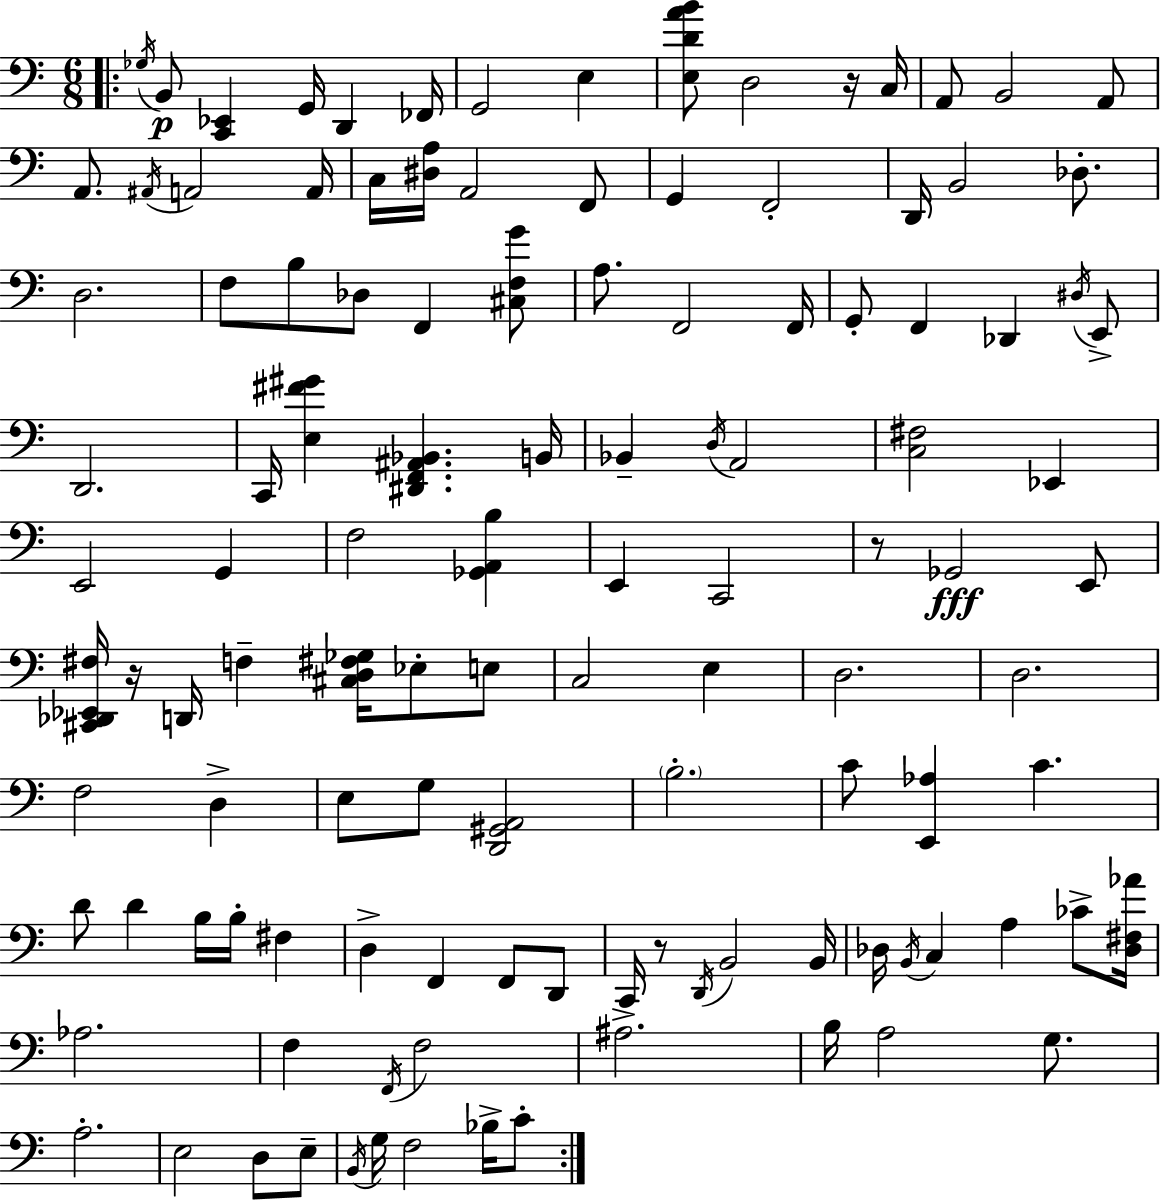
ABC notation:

X:1
T:
M:6/8
L:1/8
K:Am clef=bass
|: {/_G,/2} !p!B,, [C,,_E,,]2 =G,,/2 D,,2 _F,,/2 | G,,4 E,2 | [E,DAB] D,4 z/2 C,/2 | A,, B,,4 A,, |
A,,3/2 {/^A,,/2} =A,,4 =A,,/2 | C,/2 [^D,A,]/2 A,,4 F,, | G,,2 .F,,4 | D,,/2 B,,4 ._D,3/2 |
D,6 | F, B, _D, F,,2 [^C,F,G] | A,3/2 F,,4 F,,/2 | .G,, F,,2 _D,,2 {/^D,/2} !accent!E,, |
D,,6 | C,,/2 [E,^F^G]2 [^D,,=F,,^A,,_B,,]3 =B,,/2 | !tenuto!_B,,2 {/D,/2} A,,4 | [C,^F,]4 _E,,2 |
E,,4 G,,2 | F,4 [_G,,A,,B,]2 | E,,2 C,,4 | z !fff!_G,,4 E,, |
[^C,,_D,,_E,,^F,]/2 z/2 =D,,/2 !tenuto!=F,2 [^C,=D,^F,_G,]/2 ._E, =E, | C,4 E,2 | D,6 | D,6 |
F,4 !accent!D,2 | E, G, [D,,^G,,A,,]4 | .B,6 | C [E,,_A,]2 C3 |
D D2 B,/2 .B,/2 ^F,2 | !accent!D,2 F,,2 F,, D,, | C,,/2 z {/D,,/2} B,,4 B,,/2 | _D,/2 {/B,,/2} C,2 A,2 !accent!_C [_D,^F,_A]/2 |
_A,6 | F,2 {/F,,/2} F,4 | !accent!^A,6 | B,/2 A,4 G,3/2 |
.A,6 | E,4 D, !tenuto!E, | {/B,,/2} G,/2 F,4 !accent!_B,/2 .C :|